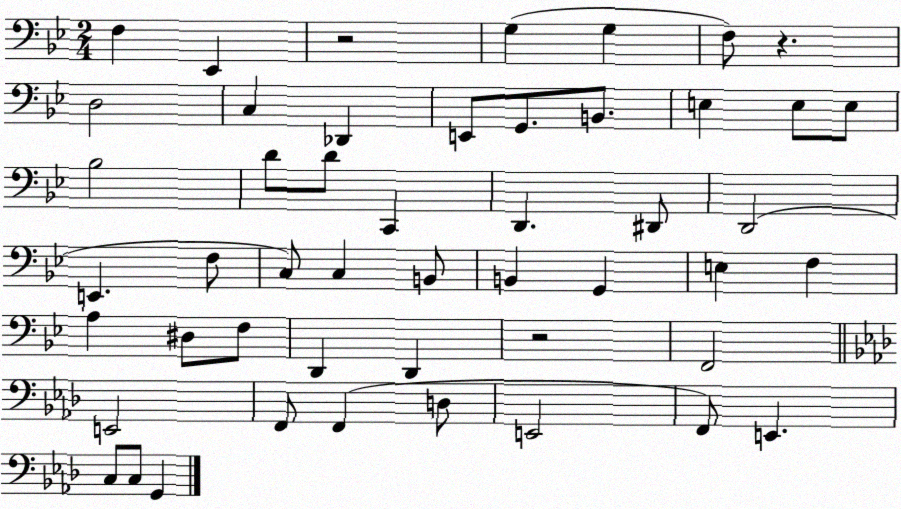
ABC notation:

X:1
T:
M:2/4
L:1/8
K:Bb clef=bass
F,2 E,,2 | z4 | (G,2 G,2 | F,) z3 |
D,4 | C,2 _D,,2 | =E,, G,,3/2 =B,,3/2 | =E,2 =E, =E, |
B,4 | D D C,,2 | D,,3 ^D,, | (D,,4 |
=E,,3 F, | C,) C,2 =B,, | =B,,2 G,,2 | =E,2 F,2 |
A,2 ^D, F, | D,,2 D,,2 | z4 | F,,4 ||
K:Ab clef=bass
=E,,4 | F,, (F,,2 =D, | =E,,4 | F,,) =E,,3 |
C, C, G,,2 |]